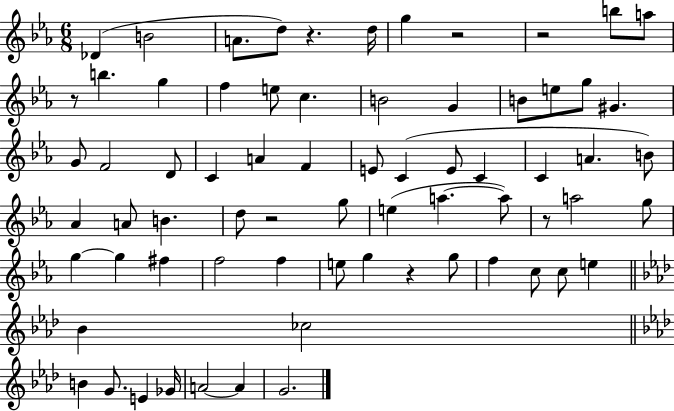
Db4/q B4/h A4/e. D5/e R/q. D5/s G5/q R/h R/h B5/e A5/e R/e B5/q. G5/q F5/q E5/e C5/q. B4/h G4/q B4/e E5/e G5/e G#4/q. G4/e F4/h D4/e C4/q A4/q F4/q E4/e C4/q E4/e C4/q C4/q A4/q. B4/e Ab4/q A4/e B4/q. D5/e R/h G5/e E5/q A5/q. A5/e R/e A5/h G5/e G5/q G5/q F#5/q F5/h F5/q E5/e G5/q R/q G5/e F5/q C5/e C5/e E5/q Bb4/q Cb5/h B4/q G4/e. E4/q Gb4/s A4/h A4/q G4/h.